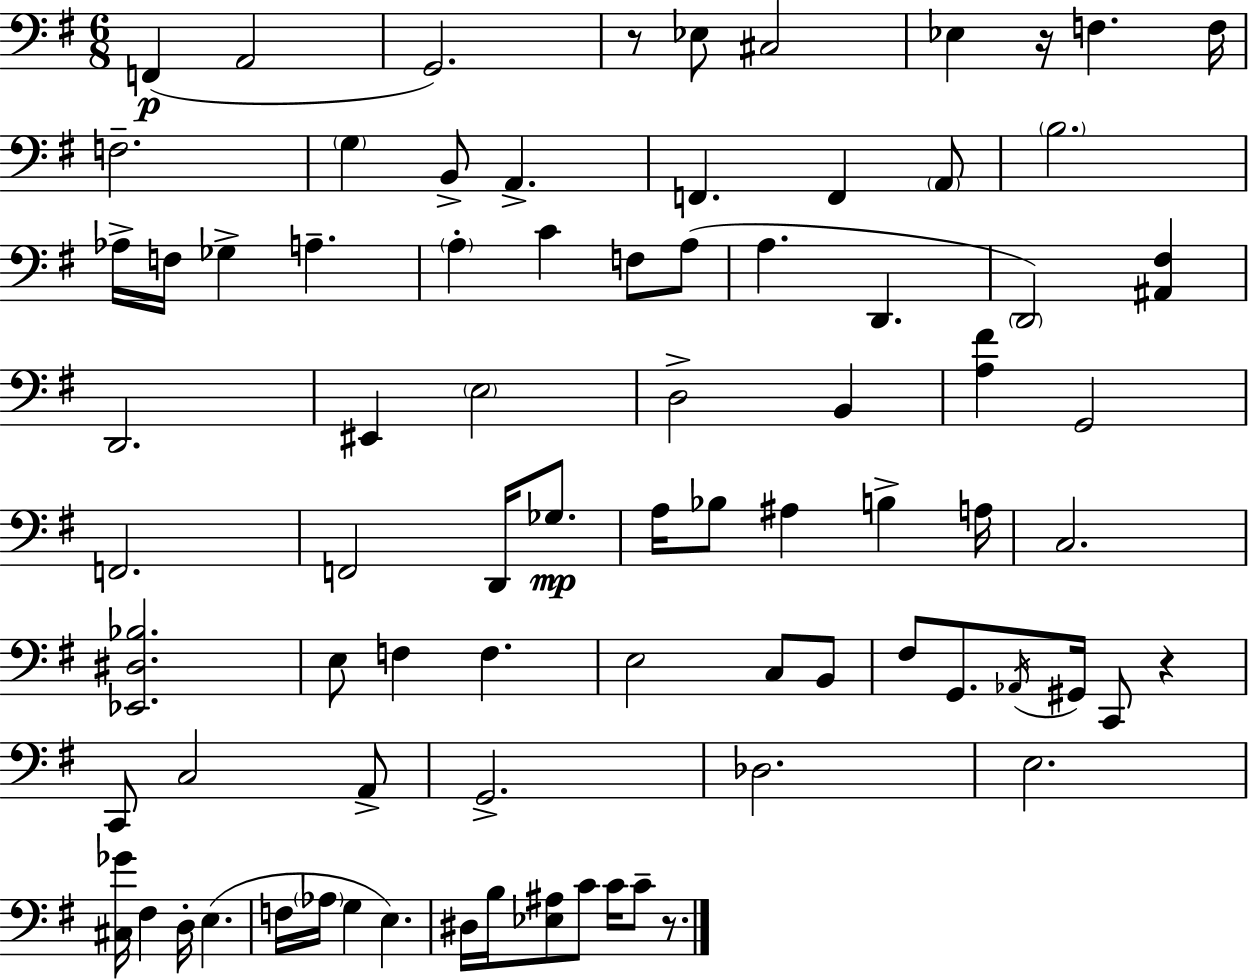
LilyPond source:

{
  \clef bass
  \numericTimeSignature
  \time 6/8
  \key e \minor
  f,4(\p a,2 | g,2.) | r8 ees8 cis2 | ees4 r16 f4. f16 | \break f2.-- | \parenthesize g4 b,8-> a,4.-> | f,4. f,4 \parenthesize a,8 | \parenthesize b2. | \break aes16-> f16 ges4-> a4.-- | \parenthesize a4-. c'4 f8 a8( | a4. d,4. | \parenthesize d,2) <ais, fis>4 | \break d,2. | eis,4 \parenthesize e2 | d2-> b,4 | <a fis'>4 g,2 | \break f,2. | f,2 d,16 ges8.\mp | a16 bes8 ais4 b4-> a16 | c2. | \break <ees, dis bes>2. | e8 f4 f4. | e2 c8 b,8 | fis8 g,8. \acciaccatura { aes,16 } gis,16 c,8 r4 | \break c,8 c2 a,8-> | g,2.-> | des2. | e2. | \break <cis ges'>16 fis4 d16-. e4.( | f16 \parenthesize aes16 g4 e4.) | dis16 b16 <ees ais>8 c'8 c'16 c'8-- r8. | \bar "|."
}